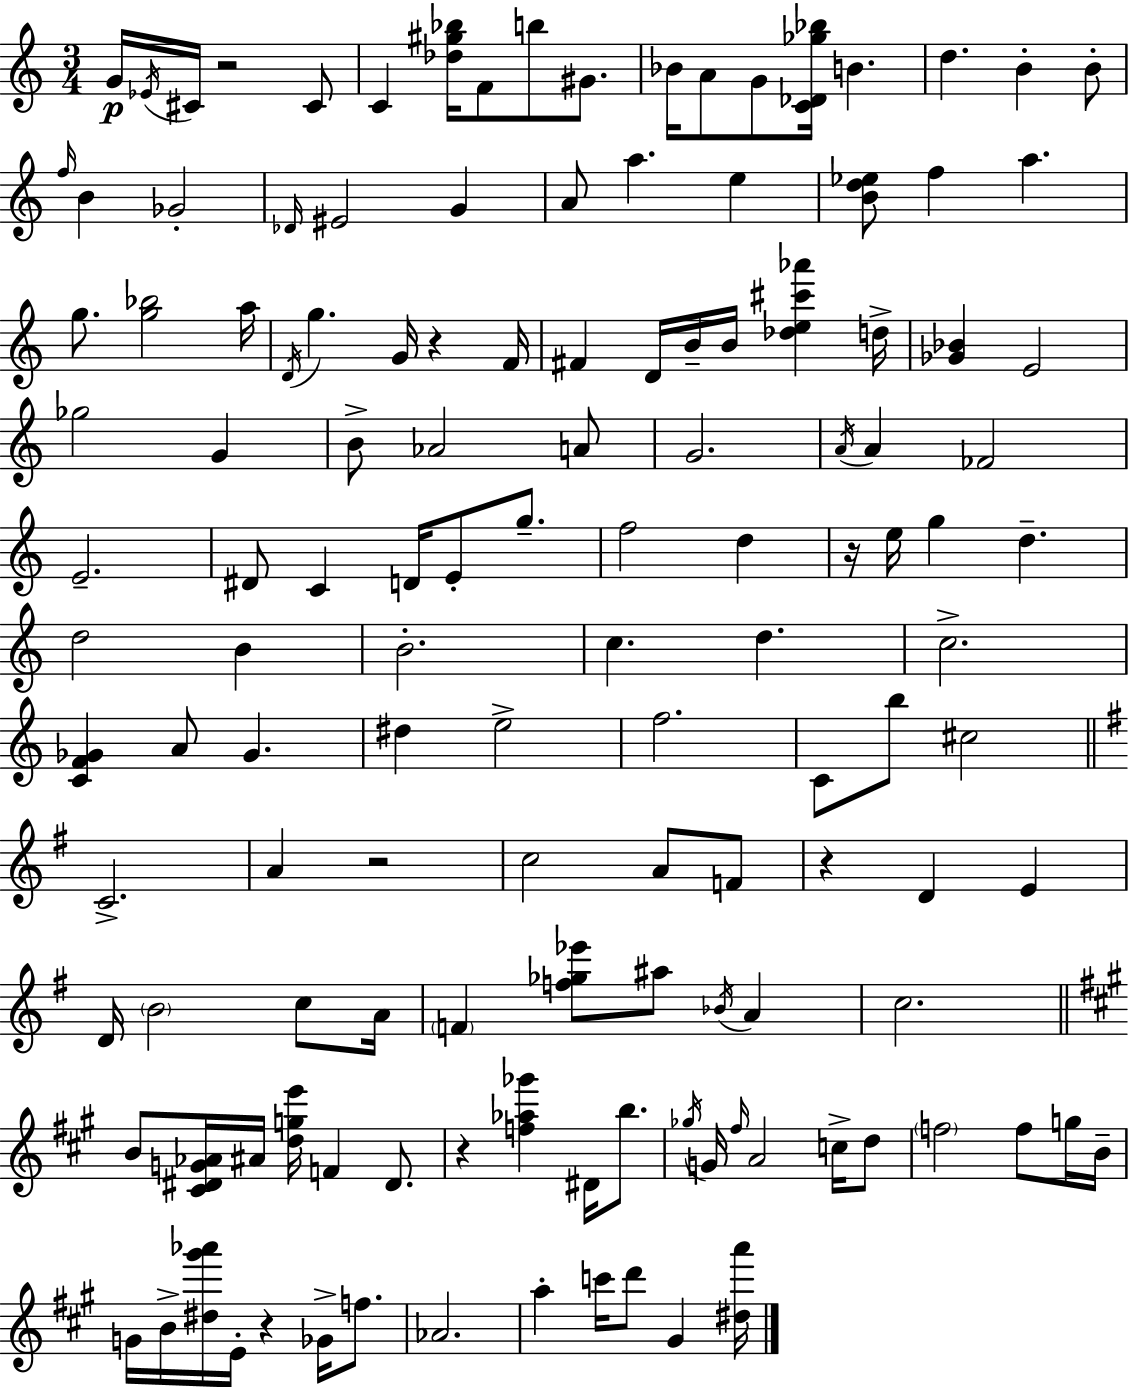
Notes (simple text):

G4/s {Eb4/s} C#4/s R/h C#4/e C4/q [Db5,G#5,Bb5]/s F4/e B5/e G#4/e. Bb4/s A4/e G4/e [C4,Db4,Gb5,Bb5]/s B4/q. D5/q. B4/q B4/e {F5/s} B4/q Gb4/h {Db4/s} E#4/h G4/q A4/e A5/q. E5/q [B4,D5,Eb5]/e F5/q A5/q. G5/e. [G5,Bb5]/h A5/s {D4/s} G5/q. G4/s R/q F4/s F#4/q D4/s B4/s B4/s [Db5,E5,C#6,Ab6]/q D5/s [Gb4,Bb4]/q E4/h Gb5/h G4/q B4/e Ab4/h A4/e G4/h. {A4/s} A4/q Fb4/h E4/h. D#4/e C4/q D4/s E4/e G5/e. F5/h D5/q R/s E5/s G5/q D5/q. D5/h B4/q B4/h. C5/q. D5/q. C5/h. [C4,F4,Gb4]/q A4/e Gb4/q. D#5/q E5/h F5/h. C4/e B5/e C#5/h C4/h. A4/q R/h C5/h A4/e F4/e R/q D4/q E4/q D4/s B4/h C5/e A4/s F4/q [F5,Gb5,Eb6]/e A#5/e {Bb4/s} A4/q C5/h. B4/e [C#4,D#4,G4,Ab4]/s A#4/s [D5,G5,E6]/s F4/q D#4/e. R/q [F5,Ab5,Gb6]/q D#4/s B5/e. {Gb5/s} G4/s {F#5/s} A4/h C5/s D5/e F5/h F5/e G5/s B4/s G4/s B4/s [D#5,G#6,Ab6]/s E4/s R/q Gb4/s F5/e. Ab4/h. A5/q C6/s D6/e G#4/q [D#5,A6]/s